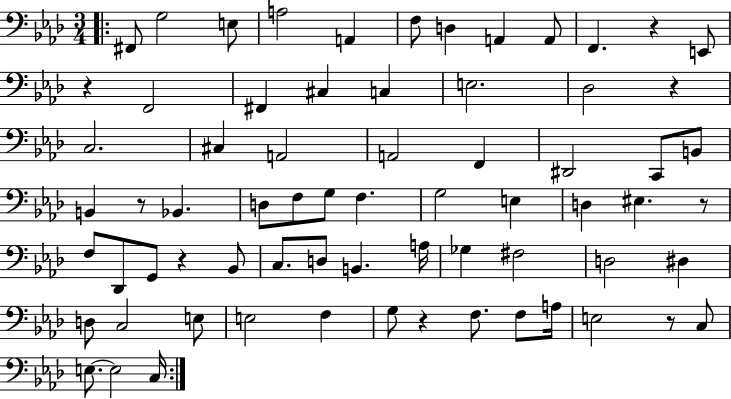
F#2/e G3/h E3/e A3/h A2/q F3/e D3/q A2/q A2/e F2/q. R/q E2/e R/q F2/h F#2/q C#3/q C3/q E3/h. Db3/h R/q C3/h. C#3/q A2/h A2/h F2/q D#2/h C2/e B2/e B2/q R/e Bb2/q. D3/e F3/e G3/e F3/q. G3/h E3/q D3/q E#3/q. R/e F3/e Db2/e G2/e R/q Bb2/e C3/e. D3/e B2/q. A3/s Gb3/q F#3/h D3/h D#3/q D3/e C3/h E3/e E3/h F3/q G3/e R/q F3/e. F3/e A3/s E3/h R/e C3/e E3/e. E3/h C3/s